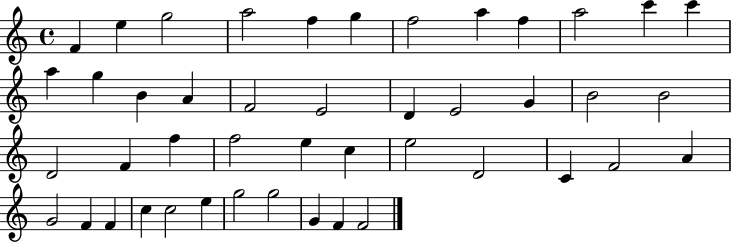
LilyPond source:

{
  \clef treble
  \time 4/4
  \defaultTimeSignature
  \key c \major
  f'4 e''4 g''2 | a''2 f''4 g''4 | f''2 a''4 f''4 | a''2 c'''4 c'''4 | \break a''4 g''4 b'4 a'4 | f'2 e'2 | d'4 e'2 g'4 | b'2 b'2 | \break d'2 f'4 f''4 | f''2 e''4 c''4 | e''2 d'2 | c'4 f'2 a'4 | \break g'2 f'4 f'4 | c''4 c''2 e''4 | g''2 g''2 | g'4 f'4 f'2 | \break \bar "|."
}